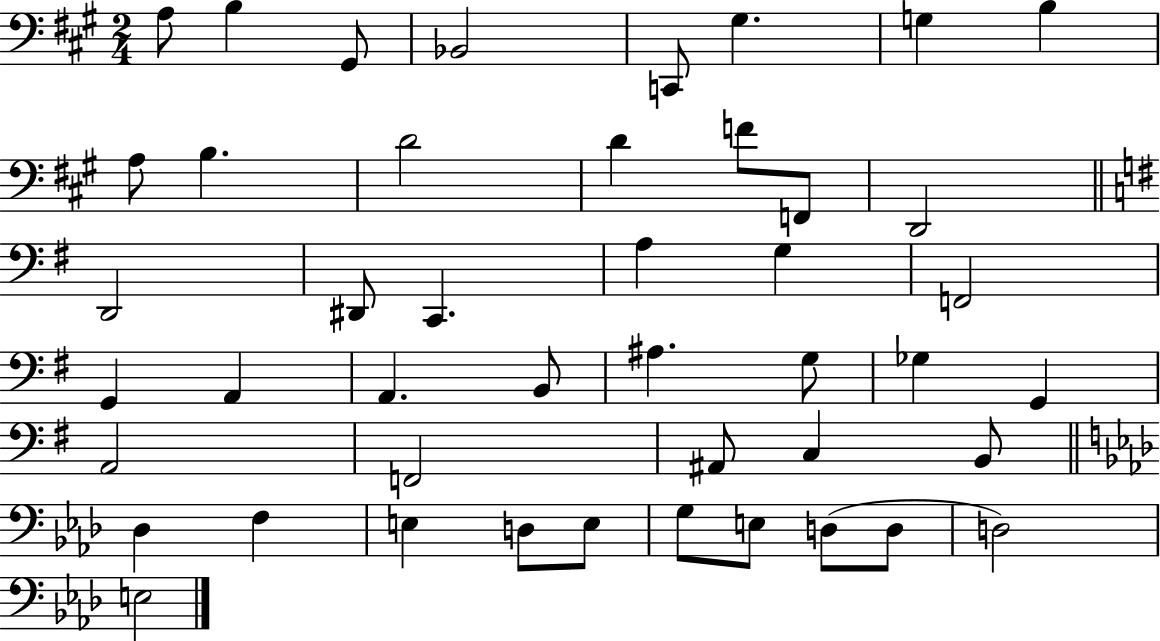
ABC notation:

X:1
T:
M:2/4
L:1/8
K:A clef=bass
A, B,2 G,, | _B,,4 | =C,, G,3 | =G,2 B,2 |
A, B,3 | D4 | D2 =F =F,, | D,,4 ||
K:G clef=bass
D,,4 | ^D,, C,,3 | A,2 G,2 | =F,,4 |
G,,2 A,,2 | A,,3 B,, | ^A,3 G, | _G,2 =G,,2 |
A,,4 | =F,,4 | ^A,, C,2 B,, ||
K:Ab clef=bass
D,2 F,2 | =E,2 =D, =E, | G, =E, (=D, =D, | =D,4) |
=E,4 |]